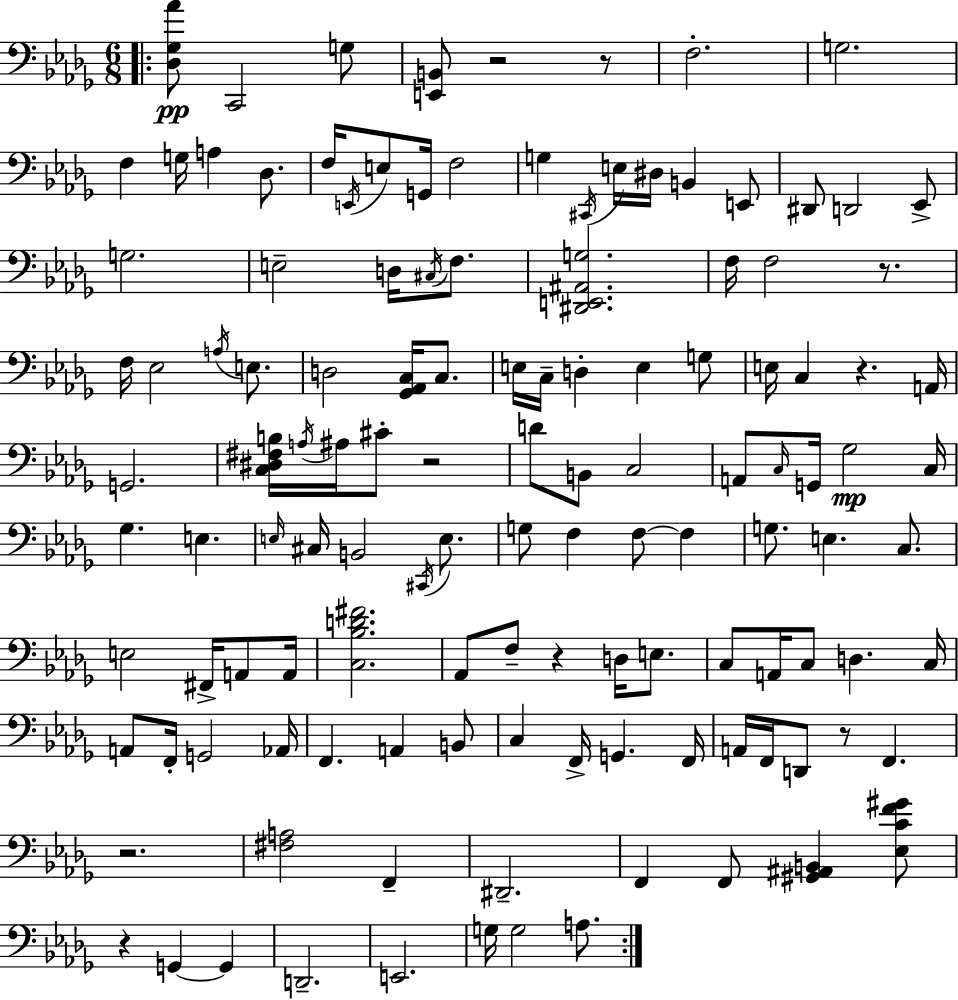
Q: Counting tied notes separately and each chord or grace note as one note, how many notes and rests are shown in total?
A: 126